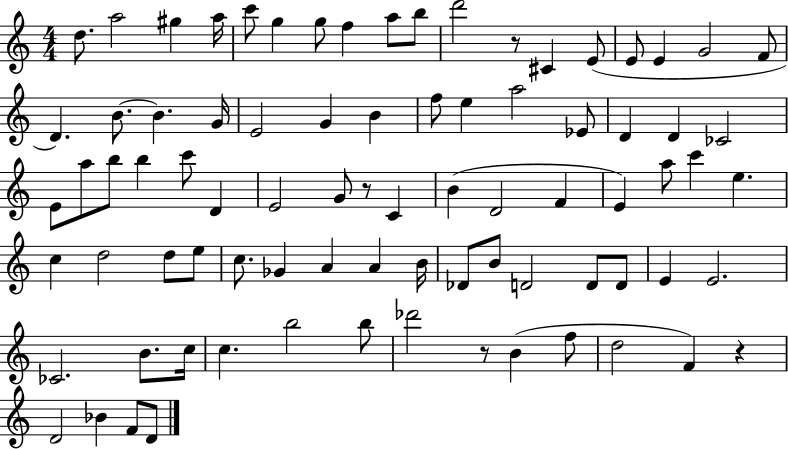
D5/e. A5/h G#5/q A5/s C6/e G5/q G5/e F5/q A5/e B5/e D6/h R/e C#4/q E4/e E4/e E4/q G4/h F4/e D4/q. B4/e. B4/q. G4/s E4/h G4/q B4/q F5/e E5/q A5/h Eb4/e D4/q D4/q Cb4/h E4/e A5/e B5/e B5/q C6/e D4/q E4/h G4/e R/e C4/q B4/q D4/h F4/q E4/q A5/e C6/q E5/q. C5/q D5/h D5/e E5/e C5/e. Gb4/q A4/q A4/q B4/s Db4/e B4/e D4/h D4/e D4/e E4/q E4/h. Cb4/h. B4/e. C5/s C5/q. B5/h B5/e Db6/h R/e B4/q F5/e D5/h F4/q R/q D4/h Bb4/q F4/e D4/e